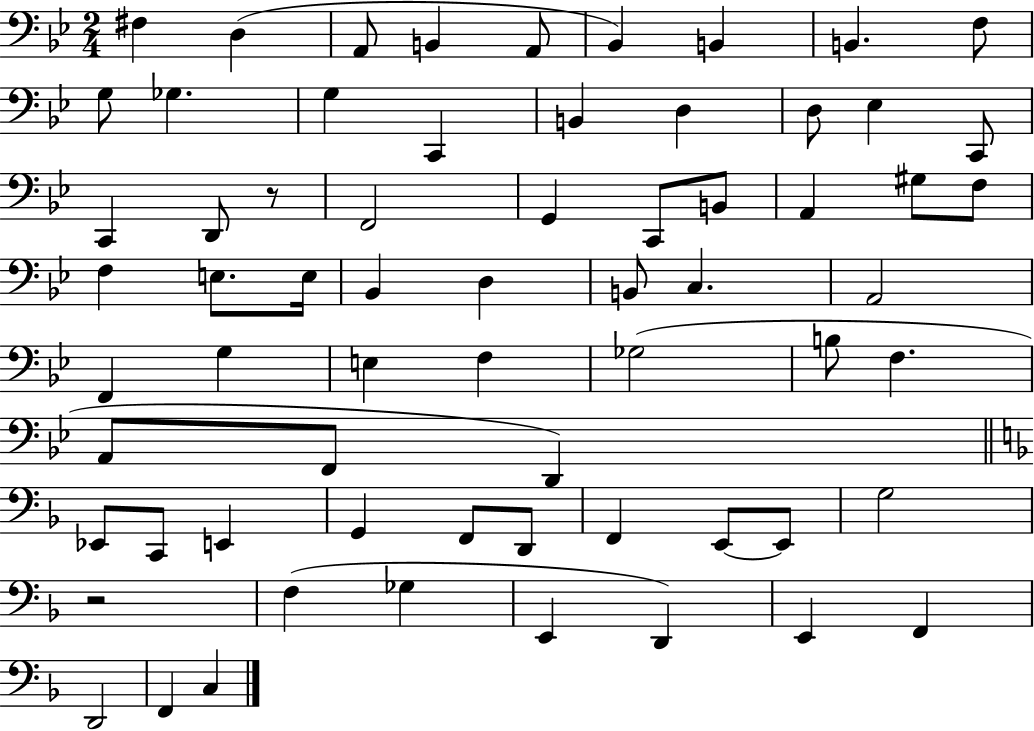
F#3/q D3/q A2/e B2/q A2/e Bb2/q B2/q B2/q. F3/e G3/e Gb3/q. G3/q C2/q B2/q D3/q D3/e Eb3/q C2/e C2/q D2/e R/e F2/h G2/q C2/e B2/e A2/q G#3/e F3/e F3/q E3/e. E3/s Bb2/q D3/q B2/e C3/q. A2/h F2/q G3/q E3/q F3/q Gb3/h B3/e F3/q. A2/e F2/e D2/q Eb2/e C2/e E2/q G2/q F2/e D2/e F2/q E2/e E2/e G3/h R/h F3/q Gb3/q E2/q D2/q E2/q F2/q D2/h F2/q C3/q